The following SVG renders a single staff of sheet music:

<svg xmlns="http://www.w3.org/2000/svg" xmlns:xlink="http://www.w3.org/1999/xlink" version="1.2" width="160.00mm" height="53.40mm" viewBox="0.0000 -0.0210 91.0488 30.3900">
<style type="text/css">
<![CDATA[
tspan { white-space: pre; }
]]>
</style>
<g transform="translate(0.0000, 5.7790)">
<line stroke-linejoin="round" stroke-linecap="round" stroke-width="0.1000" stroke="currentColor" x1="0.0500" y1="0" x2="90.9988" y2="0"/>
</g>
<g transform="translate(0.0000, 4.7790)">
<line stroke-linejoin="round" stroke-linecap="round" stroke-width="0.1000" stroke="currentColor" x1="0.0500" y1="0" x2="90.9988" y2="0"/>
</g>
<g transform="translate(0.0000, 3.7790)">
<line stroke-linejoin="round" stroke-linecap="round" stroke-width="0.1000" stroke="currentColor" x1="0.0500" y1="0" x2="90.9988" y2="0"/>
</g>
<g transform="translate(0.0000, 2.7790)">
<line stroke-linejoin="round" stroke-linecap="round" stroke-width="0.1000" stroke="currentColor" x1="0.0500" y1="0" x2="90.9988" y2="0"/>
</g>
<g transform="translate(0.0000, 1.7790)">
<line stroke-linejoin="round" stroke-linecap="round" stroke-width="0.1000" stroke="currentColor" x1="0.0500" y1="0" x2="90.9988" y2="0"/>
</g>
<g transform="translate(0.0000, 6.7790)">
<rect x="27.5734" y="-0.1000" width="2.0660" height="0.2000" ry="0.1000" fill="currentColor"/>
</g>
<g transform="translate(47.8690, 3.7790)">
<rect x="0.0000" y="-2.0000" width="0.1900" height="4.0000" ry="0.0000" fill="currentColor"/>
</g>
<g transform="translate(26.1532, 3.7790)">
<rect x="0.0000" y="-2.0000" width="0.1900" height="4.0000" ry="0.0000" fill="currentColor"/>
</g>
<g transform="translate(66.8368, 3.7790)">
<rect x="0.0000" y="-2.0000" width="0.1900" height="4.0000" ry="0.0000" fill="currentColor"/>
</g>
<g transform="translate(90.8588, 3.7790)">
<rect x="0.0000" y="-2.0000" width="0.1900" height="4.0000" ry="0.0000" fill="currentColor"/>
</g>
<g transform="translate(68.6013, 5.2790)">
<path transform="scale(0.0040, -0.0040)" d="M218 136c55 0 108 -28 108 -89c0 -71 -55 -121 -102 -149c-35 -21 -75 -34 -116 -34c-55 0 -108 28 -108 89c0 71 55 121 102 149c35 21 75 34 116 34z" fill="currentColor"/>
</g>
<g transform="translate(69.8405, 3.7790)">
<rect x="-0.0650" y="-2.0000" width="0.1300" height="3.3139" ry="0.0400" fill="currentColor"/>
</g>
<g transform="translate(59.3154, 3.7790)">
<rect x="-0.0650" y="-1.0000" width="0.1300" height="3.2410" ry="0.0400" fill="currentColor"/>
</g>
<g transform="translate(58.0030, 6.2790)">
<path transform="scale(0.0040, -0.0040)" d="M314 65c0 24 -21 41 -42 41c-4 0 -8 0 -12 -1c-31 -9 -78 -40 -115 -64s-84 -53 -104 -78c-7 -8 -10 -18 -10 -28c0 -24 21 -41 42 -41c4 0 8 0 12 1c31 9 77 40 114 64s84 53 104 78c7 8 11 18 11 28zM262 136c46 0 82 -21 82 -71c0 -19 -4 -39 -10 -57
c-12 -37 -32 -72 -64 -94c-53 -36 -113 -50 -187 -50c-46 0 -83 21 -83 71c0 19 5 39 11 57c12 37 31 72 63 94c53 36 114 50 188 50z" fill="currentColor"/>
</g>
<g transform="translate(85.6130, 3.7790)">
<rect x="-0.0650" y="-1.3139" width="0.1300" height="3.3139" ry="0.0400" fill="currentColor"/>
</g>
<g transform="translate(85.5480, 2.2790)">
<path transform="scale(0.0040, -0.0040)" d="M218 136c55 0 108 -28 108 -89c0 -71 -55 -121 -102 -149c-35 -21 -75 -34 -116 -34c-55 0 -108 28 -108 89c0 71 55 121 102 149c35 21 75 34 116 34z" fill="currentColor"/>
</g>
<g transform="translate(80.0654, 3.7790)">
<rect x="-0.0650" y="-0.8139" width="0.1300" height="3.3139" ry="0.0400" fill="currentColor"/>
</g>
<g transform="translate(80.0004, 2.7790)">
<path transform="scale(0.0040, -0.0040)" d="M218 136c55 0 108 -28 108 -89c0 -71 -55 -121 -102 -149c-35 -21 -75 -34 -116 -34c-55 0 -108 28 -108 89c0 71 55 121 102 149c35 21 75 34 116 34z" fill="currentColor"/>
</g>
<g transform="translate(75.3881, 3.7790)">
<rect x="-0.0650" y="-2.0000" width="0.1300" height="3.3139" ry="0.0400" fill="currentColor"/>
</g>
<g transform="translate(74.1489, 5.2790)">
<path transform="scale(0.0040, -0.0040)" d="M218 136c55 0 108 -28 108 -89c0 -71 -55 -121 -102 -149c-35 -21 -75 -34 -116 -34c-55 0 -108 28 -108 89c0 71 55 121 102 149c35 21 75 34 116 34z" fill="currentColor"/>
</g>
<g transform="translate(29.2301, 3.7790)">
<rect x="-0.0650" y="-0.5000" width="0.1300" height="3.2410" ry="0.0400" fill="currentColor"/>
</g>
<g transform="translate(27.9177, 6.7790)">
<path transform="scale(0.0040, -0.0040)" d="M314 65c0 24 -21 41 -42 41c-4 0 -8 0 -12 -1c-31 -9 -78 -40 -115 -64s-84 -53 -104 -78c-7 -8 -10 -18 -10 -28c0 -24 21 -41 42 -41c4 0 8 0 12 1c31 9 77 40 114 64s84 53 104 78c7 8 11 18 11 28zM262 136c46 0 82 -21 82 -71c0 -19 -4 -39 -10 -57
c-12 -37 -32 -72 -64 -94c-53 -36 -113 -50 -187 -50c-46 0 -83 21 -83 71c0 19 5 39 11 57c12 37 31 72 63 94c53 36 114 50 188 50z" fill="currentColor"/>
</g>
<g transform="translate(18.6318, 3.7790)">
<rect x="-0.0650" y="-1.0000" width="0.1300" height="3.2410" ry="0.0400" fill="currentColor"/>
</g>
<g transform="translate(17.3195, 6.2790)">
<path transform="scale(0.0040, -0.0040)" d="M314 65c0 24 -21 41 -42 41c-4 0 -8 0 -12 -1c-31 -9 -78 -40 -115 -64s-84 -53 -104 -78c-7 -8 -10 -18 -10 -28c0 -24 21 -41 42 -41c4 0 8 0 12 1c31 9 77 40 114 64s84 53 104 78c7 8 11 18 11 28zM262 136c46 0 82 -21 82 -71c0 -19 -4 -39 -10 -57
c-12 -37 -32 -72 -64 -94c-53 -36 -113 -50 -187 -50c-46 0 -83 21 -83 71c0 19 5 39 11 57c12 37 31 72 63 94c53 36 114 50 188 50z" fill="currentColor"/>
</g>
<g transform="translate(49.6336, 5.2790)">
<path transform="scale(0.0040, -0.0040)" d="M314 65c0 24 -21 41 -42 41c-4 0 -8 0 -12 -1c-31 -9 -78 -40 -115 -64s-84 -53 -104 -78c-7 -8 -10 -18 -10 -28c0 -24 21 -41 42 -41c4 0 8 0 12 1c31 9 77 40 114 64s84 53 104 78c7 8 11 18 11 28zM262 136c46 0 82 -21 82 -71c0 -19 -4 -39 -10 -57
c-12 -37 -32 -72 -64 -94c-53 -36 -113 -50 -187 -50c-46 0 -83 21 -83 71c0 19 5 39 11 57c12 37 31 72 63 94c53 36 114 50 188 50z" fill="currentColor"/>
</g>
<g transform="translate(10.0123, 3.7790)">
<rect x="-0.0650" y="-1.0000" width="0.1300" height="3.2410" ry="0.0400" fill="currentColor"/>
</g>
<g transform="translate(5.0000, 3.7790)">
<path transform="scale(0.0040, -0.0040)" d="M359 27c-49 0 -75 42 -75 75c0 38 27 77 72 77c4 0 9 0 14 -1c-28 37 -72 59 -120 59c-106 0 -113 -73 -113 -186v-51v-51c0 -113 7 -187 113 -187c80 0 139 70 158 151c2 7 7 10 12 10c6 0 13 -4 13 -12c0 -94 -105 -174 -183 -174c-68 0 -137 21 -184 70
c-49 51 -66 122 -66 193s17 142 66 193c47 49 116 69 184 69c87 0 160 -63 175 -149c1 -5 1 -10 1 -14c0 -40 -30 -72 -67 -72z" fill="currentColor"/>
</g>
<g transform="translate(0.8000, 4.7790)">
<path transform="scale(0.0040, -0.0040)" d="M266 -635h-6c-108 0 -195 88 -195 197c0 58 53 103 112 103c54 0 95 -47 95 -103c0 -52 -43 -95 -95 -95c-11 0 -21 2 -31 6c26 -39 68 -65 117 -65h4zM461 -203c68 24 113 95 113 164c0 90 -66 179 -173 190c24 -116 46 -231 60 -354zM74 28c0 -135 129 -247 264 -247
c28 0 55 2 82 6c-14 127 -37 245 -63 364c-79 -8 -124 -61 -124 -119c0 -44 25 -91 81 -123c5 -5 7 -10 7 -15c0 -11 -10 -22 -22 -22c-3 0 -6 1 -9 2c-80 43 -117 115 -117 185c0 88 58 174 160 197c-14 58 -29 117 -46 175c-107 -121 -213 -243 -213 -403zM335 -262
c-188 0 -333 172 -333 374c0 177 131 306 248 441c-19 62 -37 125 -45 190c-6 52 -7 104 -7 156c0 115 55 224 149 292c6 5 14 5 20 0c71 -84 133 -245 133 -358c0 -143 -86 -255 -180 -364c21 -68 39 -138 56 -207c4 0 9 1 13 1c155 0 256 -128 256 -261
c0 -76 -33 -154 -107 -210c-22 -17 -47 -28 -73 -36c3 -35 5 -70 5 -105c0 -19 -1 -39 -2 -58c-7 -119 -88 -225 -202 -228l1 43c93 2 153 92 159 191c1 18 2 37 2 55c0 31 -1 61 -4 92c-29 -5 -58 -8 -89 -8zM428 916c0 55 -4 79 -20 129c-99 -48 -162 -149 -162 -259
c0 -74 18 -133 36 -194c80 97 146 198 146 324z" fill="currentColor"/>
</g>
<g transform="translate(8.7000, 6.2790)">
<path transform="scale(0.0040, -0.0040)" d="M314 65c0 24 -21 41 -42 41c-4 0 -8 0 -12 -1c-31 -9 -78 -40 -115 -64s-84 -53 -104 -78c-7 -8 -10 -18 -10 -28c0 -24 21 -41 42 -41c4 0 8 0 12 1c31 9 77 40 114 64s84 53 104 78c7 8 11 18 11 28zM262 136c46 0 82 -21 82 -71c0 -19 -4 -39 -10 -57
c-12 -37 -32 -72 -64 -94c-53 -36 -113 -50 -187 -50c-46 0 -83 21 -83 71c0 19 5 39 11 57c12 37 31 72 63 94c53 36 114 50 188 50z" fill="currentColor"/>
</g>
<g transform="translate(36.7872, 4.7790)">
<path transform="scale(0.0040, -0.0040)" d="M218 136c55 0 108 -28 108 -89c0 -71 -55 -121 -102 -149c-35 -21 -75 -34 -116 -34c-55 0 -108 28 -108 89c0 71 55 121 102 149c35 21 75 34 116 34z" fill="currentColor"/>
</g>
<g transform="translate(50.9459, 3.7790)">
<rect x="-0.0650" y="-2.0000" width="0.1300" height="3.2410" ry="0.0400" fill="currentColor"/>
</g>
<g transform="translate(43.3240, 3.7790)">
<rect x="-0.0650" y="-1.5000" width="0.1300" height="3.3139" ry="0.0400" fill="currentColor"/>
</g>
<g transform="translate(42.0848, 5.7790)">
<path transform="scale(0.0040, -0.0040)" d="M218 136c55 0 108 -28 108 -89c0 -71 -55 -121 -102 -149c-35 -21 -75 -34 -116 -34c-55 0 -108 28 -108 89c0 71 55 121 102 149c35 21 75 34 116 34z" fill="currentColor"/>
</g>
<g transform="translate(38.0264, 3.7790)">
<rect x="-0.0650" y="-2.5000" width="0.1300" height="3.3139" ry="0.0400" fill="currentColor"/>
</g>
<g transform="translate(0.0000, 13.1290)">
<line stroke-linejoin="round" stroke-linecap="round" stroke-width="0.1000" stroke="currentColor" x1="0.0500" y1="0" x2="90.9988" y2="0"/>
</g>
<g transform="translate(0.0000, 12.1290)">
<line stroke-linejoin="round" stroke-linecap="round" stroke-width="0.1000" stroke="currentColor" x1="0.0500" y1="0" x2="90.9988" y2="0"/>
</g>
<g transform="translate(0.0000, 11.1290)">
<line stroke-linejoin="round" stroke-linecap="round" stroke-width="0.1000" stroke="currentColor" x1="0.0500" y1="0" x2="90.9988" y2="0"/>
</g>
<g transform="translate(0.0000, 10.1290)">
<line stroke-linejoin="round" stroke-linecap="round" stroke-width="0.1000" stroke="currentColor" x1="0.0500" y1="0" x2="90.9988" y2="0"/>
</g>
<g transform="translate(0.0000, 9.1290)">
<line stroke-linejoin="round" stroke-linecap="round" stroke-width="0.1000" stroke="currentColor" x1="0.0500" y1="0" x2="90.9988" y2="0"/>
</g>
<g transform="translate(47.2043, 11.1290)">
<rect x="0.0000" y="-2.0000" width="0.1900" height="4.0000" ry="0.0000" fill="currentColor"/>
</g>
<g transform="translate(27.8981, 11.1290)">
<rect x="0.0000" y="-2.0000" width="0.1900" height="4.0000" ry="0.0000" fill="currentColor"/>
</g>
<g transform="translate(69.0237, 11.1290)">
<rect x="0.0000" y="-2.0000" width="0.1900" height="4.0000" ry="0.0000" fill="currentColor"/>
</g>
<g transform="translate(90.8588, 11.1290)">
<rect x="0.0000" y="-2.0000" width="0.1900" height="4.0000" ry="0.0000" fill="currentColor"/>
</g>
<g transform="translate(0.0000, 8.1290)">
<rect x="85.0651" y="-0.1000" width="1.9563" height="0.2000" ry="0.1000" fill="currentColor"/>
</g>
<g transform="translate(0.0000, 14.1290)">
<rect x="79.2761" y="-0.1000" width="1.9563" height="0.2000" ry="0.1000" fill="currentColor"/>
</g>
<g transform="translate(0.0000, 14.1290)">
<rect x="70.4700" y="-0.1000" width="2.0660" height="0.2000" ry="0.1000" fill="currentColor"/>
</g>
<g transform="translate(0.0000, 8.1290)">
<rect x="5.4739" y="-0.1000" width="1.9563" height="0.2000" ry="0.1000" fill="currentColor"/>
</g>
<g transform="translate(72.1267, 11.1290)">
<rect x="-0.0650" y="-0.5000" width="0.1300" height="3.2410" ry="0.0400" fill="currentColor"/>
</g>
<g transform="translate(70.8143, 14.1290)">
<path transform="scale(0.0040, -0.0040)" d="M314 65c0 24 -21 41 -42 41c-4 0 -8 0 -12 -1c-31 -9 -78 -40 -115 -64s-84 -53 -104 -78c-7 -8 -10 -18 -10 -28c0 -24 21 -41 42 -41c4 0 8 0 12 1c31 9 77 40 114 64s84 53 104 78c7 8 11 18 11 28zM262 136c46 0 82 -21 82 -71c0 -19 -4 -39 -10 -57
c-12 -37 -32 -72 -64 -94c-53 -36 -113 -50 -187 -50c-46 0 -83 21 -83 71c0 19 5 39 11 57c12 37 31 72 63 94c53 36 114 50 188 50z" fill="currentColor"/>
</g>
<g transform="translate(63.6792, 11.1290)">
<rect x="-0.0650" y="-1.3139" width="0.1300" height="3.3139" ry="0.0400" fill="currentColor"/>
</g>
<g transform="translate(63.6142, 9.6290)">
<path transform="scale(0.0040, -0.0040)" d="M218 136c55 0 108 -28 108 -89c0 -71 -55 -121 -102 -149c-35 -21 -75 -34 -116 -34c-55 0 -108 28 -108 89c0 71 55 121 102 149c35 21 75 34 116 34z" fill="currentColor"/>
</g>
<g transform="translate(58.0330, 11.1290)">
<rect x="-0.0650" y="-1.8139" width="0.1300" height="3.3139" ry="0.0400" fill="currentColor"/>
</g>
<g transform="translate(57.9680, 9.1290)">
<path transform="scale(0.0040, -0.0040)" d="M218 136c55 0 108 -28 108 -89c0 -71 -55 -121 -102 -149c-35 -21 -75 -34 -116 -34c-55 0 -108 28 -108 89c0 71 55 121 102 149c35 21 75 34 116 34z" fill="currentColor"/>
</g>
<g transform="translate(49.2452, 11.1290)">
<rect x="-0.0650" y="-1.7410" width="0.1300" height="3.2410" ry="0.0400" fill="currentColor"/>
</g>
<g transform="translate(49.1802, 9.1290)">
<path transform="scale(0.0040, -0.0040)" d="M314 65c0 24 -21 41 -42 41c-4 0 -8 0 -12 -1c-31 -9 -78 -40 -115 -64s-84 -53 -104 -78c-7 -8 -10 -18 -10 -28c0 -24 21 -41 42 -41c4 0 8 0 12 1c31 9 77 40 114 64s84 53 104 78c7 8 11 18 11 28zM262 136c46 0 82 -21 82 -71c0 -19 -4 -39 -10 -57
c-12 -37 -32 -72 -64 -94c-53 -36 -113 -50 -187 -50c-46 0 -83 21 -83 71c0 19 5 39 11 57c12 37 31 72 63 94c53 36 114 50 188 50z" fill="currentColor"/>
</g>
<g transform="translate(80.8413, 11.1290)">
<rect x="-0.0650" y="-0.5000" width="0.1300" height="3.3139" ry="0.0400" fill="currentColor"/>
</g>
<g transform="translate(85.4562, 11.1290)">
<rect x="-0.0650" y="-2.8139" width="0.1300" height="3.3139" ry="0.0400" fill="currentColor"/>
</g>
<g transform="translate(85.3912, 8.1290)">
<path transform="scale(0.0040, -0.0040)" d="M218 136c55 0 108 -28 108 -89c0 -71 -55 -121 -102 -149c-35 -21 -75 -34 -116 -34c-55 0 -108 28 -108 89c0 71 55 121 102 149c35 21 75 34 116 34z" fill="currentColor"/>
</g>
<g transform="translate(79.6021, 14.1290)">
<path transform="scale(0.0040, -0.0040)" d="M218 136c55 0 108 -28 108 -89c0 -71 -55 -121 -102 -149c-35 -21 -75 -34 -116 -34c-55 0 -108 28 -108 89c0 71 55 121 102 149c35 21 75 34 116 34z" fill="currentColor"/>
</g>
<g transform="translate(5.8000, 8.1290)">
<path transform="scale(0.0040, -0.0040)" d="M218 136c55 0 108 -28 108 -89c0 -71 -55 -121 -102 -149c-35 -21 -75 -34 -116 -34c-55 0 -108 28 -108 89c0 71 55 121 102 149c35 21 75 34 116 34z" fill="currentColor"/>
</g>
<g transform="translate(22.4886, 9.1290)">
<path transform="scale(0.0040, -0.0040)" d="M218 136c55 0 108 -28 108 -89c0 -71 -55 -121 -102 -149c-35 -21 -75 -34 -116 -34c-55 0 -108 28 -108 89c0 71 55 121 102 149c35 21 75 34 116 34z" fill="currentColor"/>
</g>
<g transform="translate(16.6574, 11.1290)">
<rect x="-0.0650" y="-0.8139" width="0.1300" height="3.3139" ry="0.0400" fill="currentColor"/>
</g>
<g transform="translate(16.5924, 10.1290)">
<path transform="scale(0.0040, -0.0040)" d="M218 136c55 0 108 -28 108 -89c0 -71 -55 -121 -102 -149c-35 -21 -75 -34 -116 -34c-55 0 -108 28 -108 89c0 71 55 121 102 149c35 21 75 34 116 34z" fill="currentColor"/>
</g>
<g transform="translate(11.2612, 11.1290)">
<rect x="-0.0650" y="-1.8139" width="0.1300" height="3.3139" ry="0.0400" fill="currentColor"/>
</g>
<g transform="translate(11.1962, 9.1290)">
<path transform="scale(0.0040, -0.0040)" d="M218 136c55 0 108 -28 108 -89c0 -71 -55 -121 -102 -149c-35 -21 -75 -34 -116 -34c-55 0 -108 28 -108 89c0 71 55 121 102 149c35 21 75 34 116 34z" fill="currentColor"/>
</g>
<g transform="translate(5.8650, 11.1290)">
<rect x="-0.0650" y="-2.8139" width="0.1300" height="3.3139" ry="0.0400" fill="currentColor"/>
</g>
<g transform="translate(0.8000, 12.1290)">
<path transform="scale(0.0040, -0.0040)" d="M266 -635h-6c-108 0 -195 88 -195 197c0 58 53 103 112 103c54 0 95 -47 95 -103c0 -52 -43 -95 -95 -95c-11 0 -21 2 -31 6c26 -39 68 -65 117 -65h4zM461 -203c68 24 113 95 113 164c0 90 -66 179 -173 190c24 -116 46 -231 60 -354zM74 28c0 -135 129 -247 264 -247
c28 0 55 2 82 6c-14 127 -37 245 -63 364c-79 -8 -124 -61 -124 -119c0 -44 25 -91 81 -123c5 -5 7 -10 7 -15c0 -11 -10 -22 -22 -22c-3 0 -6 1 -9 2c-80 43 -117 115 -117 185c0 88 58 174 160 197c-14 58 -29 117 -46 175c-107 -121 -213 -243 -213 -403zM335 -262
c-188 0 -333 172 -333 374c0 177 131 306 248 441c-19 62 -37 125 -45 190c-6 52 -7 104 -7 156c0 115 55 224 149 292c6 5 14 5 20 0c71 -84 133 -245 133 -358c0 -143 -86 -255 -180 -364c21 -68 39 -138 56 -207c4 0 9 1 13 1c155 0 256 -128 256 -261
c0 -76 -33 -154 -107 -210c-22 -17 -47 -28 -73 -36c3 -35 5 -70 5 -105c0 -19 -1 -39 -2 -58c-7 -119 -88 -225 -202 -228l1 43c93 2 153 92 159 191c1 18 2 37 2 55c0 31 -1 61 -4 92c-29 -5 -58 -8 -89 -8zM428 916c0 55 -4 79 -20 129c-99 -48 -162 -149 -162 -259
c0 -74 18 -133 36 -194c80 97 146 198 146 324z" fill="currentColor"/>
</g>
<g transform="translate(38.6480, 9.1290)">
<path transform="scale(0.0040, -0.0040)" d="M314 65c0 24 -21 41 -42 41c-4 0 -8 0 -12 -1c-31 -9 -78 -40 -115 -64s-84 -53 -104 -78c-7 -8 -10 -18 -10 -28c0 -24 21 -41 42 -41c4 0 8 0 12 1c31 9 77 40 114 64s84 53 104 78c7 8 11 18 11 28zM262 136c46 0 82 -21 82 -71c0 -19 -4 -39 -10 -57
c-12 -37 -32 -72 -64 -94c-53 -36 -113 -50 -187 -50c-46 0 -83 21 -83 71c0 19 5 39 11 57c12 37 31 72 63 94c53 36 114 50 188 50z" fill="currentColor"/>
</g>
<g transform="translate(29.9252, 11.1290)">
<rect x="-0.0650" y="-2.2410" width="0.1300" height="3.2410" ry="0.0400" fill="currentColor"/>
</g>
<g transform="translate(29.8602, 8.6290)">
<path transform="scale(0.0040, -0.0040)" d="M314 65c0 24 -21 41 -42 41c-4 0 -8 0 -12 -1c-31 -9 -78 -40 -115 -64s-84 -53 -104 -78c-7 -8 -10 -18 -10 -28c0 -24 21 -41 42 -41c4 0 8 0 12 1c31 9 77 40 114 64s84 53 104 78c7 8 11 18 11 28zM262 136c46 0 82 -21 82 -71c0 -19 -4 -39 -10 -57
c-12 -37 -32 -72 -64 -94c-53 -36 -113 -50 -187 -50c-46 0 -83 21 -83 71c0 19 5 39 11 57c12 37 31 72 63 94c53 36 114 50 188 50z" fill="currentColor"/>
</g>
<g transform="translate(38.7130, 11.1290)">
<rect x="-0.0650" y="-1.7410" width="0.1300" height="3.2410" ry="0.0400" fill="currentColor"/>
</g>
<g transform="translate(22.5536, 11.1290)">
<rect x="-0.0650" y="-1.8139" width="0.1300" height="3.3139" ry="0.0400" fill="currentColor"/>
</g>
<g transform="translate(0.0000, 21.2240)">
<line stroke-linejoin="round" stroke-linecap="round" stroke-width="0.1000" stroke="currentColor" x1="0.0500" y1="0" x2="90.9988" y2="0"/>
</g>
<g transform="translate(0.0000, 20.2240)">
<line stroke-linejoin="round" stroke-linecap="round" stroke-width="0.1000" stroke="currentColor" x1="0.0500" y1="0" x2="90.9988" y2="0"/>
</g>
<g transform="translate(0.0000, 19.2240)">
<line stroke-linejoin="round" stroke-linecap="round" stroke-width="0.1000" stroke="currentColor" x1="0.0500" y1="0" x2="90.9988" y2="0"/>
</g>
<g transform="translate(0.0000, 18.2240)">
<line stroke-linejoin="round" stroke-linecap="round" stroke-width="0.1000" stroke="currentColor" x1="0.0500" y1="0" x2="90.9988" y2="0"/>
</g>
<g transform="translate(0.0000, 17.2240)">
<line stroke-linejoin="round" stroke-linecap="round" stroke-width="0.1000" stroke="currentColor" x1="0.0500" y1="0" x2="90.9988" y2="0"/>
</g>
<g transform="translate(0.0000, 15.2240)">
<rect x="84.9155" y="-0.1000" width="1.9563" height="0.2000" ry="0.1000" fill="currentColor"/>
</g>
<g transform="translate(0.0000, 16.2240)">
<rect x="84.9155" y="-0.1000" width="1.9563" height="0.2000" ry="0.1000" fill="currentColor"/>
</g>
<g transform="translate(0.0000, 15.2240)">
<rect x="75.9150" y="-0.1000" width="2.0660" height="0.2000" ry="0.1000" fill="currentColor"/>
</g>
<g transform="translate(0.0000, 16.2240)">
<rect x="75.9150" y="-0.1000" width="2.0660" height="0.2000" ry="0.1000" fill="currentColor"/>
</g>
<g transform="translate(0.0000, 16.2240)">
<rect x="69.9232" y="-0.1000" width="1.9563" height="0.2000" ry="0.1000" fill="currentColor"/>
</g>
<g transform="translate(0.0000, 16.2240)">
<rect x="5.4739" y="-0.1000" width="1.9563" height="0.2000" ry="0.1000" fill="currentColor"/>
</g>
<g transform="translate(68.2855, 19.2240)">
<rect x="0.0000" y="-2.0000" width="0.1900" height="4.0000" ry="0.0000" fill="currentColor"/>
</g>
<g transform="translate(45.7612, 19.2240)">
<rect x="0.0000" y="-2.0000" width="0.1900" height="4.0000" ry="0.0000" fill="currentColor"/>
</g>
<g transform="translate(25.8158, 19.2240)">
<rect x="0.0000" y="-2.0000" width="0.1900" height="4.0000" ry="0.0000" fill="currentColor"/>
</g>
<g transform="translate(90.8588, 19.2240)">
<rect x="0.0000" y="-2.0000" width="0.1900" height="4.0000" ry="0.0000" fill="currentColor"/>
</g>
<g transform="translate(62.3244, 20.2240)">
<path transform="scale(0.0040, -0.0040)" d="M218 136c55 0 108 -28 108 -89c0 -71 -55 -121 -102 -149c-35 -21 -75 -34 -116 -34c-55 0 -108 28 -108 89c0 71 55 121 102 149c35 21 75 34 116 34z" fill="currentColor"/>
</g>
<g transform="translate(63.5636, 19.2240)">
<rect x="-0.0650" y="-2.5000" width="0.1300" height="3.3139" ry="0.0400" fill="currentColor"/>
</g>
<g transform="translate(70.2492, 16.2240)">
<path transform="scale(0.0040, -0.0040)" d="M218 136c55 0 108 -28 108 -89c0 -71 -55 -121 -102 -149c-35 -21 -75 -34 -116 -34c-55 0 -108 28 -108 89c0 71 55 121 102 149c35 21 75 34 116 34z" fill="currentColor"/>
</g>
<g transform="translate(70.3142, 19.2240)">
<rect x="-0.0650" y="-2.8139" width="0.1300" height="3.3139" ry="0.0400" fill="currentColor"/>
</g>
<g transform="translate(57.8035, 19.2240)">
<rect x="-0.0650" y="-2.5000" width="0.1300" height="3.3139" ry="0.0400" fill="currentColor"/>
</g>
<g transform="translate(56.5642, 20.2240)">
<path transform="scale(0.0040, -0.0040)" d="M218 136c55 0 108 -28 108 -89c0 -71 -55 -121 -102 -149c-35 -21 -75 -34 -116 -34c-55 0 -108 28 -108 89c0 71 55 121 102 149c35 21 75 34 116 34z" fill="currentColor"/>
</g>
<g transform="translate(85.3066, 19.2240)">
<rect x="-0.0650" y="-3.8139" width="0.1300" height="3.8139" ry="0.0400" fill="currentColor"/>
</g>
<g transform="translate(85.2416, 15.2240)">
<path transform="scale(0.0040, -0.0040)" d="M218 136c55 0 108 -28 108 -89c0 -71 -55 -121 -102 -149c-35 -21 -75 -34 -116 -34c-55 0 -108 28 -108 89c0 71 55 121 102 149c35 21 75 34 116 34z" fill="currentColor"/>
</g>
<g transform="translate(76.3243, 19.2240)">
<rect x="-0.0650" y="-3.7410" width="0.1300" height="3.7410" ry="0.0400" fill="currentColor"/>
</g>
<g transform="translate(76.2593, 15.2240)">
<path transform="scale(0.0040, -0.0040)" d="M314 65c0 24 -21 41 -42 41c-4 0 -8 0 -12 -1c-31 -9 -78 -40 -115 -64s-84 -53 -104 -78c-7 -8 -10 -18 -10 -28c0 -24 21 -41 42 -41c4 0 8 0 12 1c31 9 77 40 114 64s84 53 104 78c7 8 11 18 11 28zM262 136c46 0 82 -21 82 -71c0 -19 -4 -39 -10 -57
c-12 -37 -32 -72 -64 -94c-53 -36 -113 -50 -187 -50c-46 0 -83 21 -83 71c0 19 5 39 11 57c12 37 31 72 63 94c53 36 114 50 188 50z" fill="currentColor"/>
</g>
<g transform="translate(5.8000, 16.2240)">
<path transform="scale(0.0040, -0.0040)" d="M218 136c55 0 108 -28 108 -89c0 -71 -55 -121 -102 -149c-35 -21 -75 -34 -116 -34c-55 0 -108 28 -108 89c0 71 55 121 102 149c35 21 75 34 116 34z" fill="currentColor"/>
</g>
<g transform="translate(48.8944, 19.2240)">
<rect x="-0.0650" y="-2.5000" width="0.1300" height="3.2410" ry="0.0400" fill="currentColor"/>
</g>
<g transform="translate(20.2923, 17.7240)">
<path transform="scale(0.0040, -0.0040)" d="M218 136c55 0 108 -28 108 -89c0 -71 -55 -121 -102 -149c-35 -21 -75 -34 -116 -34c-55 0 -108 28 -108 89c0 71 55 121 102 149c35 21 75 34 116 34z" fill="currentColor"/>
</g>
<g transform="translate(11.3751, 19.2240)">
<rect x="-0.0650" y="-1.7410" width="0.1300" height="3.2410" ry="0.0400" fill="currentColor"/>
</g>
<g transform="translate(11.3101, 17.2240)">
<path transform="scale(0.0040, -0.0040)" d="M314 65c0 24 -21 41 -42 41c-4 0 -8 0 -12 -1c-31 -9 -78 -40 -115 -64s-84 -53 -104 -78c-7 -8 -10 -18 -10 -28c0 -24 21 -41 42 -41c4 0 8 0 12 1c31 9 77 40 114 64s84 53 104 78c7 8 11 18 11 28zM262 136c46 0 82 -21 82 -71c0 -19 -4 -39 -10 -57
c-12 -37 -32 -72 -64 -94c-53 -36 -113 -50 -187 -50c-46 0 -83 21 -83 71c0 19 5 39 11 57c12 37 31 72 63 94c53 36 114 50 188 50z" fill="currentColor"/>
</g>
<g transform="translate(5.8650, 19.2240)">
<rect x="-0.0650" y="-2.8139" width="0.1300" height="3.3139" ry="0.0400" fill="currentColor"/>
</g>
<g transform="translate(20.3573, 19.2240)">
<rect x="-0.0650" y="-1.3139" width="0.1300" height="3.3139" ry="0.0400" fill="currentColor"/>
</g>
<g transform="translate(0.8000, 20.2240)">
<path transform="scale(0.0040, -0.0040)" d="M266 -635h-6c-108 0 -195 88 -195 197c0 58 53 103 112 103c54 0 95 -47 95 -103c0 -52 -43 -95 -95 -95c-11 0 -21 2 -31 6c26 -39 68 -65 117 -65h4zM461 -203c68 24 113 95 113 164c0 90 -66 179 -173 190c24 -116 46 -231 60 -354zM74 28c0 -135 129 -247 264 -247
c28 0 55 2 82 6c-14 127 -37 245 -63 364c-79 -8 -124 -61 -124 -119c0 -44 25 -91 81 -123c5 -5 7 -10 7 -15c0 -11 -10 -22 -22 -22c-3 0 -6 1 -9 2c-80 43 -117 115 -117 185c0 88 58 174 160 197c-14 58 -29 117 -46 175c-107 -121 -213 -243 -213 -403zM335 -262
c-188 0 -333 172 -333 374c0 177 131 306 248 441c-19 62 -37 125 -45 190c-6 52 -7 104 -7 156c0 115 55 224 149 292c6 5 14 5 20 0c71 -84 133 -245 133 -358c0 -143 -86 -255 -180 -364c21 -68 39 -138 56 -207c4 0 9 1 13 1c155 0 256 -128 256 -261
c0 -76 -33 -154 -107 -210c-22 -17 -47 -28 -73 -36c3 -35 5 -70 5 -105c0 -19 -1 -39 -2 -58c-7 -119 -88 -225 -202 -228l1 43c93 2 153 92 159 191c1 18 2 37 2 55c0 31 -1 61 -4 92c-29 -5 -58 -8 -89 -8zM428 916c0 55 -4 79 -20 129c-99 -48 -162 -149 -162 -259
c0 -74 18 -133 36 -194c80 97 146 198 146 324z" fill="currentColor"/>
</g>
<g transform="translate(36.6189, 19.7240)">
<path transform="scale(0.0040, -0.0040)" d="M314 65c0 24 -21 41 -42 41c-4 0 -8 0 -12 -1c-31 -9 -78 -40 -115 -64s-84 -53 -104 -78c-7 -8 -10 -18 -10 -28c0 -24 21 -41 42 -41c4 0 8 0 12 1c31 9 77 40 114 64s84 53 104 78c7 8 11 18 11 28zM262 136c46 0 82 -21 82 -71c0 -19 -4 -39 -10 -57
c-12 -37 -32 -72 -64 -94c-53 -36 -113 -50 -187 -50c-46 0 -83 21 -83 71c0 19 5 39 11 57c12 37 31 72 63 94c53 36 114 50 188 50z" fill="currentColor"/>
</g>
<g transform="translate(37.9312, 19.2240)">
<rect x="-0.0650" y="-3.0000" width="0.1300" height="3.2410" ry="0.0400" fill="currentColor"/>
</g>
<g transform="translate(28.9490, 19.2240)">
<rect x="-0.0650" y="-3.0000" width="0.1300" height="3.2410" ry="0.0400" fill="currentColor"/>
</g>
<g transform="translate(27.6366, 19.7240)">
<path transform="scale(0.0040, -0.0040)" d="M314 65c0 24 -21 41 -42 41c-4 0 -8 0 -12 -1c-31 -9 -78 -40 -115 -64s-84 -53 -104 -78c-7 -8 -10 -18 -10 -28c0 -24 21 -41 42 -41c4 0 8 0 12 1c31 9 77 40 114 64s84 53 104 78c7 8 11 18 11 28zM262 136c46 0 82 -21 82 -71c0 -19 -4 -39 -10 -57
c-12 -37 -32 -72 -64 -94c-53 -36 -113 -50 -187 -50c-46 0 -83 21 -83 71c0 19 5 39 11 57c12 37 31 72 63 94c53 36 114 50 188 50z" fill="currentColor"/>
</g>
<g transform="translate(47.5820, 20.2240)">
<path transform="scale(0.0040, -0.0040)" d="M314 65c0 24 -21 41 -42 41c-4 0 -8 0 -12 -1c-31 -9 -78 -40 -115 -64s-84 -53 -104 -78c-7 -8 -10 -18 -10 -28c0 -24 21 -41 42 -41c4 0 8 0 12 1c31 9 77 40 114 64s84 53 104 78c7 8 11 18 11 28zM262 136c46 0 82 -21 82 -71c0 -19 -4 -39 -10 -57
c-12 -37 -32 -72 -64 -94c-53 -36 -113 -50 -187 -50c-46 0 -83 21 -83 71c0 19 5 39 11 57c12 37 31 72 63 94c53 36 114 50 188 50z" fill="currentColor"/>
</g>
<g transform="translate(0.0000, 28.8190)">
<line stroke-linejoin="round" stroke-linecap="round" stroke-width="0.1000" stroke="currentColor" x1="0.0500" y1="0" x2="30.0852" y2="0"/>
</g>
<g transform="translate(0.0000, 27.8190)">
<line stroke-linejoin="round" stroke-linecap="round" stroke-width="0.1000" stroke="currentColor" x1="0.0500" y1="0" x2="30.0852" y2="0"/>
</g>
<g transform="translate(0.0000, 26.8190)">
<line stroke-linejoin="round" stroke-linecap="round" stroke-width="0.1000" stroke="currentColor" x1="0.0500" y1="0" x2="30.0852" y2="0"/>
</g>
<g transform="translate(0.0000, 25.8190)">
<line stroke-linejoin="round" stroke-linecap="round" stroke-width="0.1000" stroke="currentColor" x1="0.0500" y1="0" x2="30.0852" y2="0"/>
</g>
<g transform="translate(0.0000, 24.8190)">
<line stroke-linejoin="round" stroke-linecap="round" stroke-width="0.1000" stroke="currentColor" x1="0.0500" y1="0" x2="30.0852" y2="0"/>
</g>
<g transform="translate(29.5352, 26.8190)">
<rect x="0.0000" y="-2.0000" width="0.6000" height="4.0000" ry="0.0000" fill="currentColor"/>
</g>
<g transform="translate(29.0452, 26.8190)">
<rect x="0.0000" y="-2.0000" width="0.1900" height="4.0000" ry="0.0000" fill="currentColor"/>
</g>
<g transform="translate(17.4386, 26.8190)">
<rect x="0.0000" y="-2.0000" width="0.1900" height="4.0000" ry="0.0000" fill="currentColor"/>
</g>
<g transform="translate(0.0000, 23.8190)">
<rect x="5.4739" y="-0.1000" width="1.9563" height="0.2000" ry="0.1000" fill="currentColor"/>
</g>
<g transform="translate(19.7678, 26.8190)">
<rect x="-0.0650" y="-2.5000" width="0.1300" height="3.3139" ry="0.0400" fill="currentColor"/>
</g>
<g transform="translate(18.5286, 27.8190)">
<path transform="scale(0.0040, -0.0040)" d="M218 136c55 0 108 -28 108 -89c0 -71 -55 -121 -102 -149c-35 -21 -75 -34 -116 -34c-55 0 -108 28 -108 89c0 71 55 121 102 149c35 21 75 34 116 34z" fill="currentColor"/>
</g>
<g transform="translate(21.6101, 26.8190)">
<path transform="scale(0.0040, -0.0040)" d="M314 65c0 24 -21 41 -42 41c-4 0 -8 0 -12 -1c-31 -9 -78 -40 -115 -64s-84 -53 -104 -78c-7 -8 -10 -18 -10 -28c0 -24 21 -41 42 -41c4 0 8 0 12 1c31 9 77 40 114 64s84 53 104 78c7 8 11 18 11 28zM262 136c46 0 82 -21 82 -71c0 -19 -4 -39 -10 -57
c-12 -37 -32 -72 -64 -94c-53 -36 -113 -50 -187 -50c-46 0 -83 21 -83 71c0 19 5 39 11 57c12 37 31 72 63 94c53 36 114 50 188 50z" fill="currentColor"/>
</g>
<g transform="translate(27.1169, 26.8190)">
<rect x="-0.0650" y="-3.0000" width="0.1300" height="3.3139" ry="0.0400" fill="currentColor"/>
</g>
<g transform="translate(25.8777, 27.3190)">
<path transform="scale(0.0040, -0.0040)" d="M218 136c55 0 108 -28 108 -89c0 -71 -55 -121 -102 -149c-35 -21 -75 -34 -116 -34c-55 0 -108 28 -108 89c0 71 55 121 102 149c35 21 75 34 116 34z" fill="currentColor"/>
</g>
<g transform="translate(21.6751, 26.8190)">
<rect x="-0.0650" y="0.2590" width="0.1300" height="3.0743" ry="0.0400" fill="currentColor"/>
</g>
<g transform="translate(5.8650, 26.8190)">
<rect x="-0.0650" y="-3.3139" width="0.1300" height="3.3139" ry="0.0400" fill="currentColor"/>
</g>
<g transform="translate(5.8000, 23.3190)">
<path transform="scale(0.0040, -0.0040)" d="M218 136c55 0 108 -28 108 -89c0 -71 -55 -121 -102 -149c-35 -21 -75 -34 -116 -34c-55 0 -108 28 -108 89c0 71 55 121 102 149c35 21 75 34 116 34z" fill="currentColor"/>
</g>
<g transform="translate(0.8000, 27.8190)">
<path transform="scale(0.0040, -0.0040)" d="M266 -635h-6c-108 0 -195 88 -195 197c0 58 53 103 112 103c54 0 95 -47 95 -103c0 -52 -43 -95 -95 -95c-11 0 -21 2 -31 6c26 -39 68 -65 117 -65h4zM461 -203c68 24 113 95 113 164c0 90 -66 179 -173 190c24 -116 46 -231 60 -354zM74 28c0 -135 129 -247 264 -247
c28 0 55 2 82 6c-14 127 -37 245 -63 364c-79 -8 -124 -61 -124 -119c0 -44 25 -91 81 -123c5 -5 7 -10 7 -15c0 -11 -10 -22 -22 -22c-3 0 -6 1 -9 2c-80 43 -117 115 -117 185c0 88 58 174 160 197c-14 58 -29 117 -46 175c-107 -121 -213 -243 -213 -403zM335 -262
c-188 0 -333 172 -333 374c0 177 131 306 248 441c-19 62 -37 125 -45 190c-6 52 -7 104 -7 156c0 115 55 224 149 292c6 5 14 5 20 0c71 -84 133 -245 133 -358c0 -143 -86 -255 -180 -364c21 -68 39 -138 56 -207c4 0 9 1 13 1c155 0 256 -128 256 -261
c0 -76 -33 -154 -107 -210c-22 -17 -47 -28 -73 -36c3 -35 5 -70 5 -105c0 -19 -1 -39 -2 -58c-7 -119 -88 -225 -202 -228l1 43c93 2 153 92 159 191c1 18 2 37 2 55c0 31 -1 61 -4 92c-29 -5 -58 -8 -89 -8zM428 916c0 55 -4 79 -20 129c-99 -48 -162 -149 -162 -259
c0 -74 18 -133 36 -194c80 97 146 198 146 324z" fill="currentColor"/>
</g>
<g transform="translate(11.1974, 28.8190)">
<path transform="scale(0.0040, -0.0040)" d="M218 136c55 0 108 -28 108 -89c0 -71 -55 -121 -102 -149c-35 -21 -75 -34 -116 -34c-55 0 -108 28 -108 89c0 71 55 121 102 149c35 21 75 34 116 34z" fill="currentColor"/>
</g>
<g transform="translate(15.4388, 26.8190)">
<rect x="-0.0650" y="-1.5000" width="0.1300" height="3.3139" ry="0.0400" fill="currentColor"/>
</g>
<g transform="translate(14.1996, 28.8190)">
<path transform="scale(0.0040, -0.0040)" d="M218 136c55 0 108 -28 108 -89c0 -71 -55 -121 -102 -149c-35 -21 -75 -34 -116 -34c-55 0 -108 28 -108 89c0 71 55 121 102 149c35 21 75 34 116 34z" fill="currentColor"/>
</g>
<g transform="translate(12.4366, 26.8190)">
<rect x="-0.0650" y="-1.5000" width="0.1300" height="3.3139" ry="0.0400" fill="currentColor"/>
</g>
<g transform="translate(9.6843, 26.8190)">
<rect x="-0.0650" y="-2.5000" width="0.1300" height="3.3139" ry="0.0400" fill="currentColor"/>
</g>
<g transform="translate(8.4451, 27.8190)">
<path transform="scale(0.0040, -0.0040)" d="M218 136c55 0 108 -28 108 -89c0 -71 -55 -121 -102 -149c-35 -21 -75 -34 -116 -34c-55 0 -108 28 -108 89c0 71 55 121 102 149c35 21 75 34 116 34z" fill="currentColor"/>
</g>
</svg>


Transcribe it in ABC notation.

X:1
T:
M:C
L:1/8
K:C
D4 D4 | C4 G2 E2 | F4 D4 | F2 F2 d2 e2 |
a2 f2 d2 f2 | g4 f4 | f4 f2 e2 | C4 C2 a2 |
a2 f4 e2 | A4 A4 | G4 G2 G2 | a2 c'4 c'2 |
b2 G2 E2 E2 | G2 B4 A2 |]